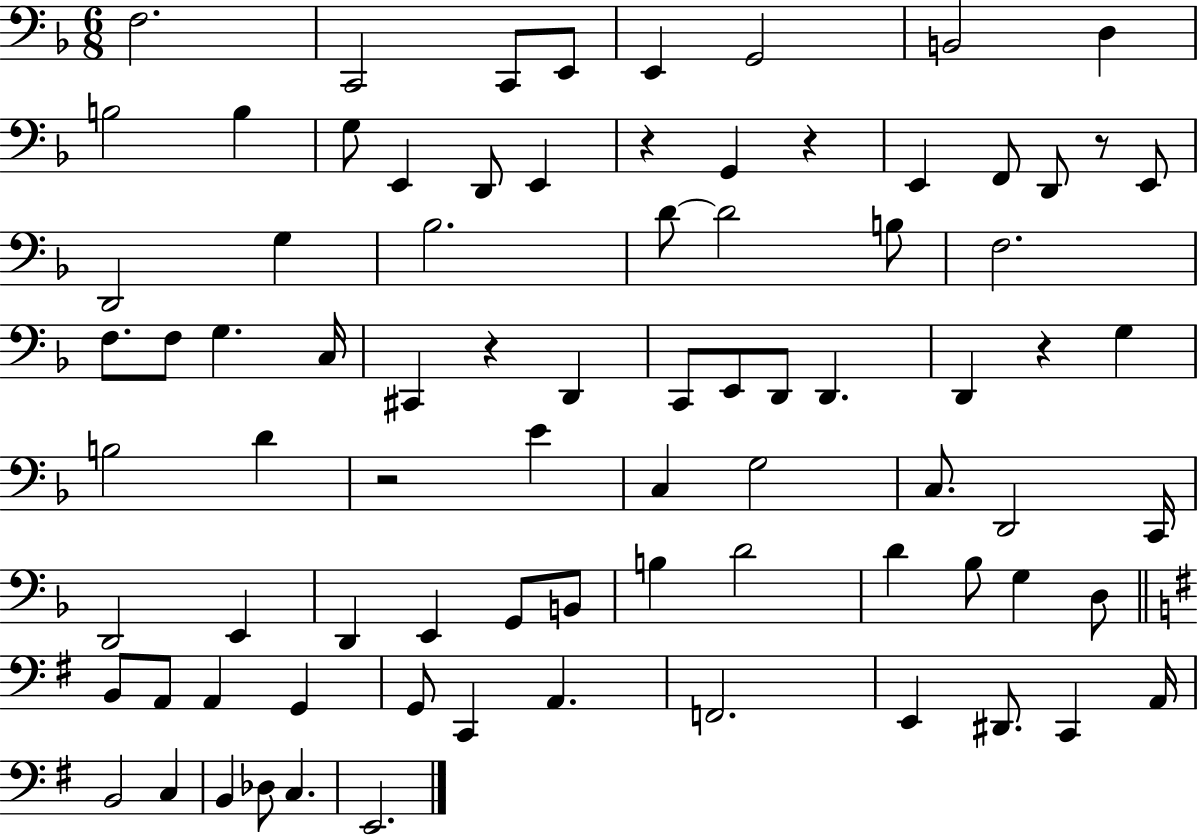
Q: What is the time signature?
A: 6/8